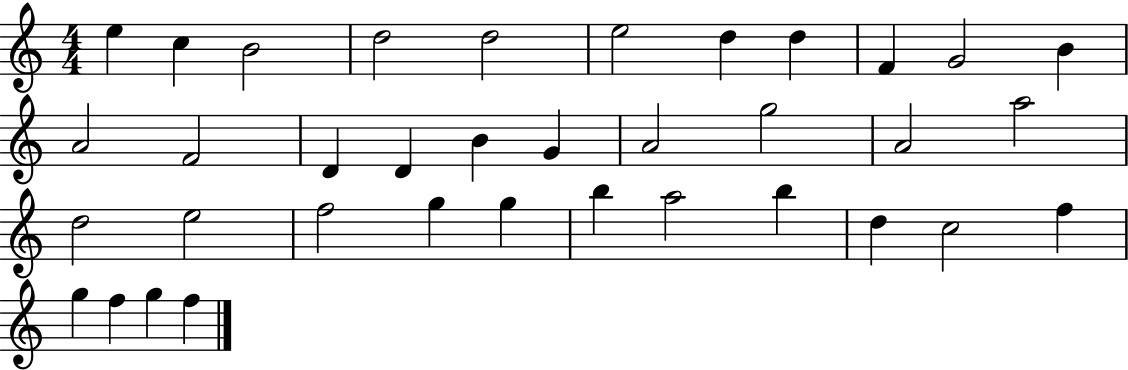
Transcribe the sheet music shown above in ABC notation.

X:1
T:
M:4/4
L:1/8
K:C
e2 c2 B4 | d4 d4 | e4 d2 d2 | F2 G4 B2 |
A4 F4 | D2 D2 B2 G2 | A4 g4 | A4 a4 |
d4 e4 | f4 g2 g2 | b2 a4 b2 | d2 c4 f2 |
g2 f2 g2 f2 |]